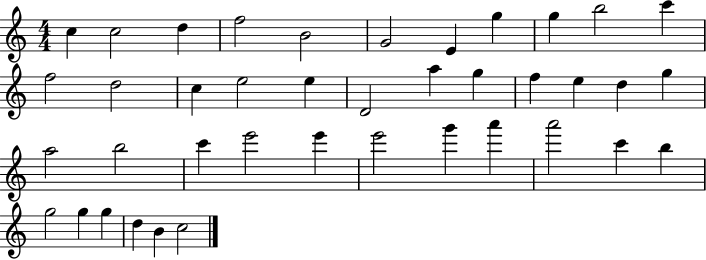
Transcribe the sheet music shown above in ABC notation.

X:1
T:
M:4/4
L:1/8
K:C
c2 c4 d2 | f4 B4 | G4 E2 g2 | g2 b4 c'2 |
f4 d4 | c2 e4 e2 | D4 a2 g2 | f2 e2 d2 g2 |
a4 b4 | c'2 e'4 e'2 | e'4 g'2 a'2 | a'4 c'2 b2 |
g4 g2 g2 | d2 B2 c4 |]